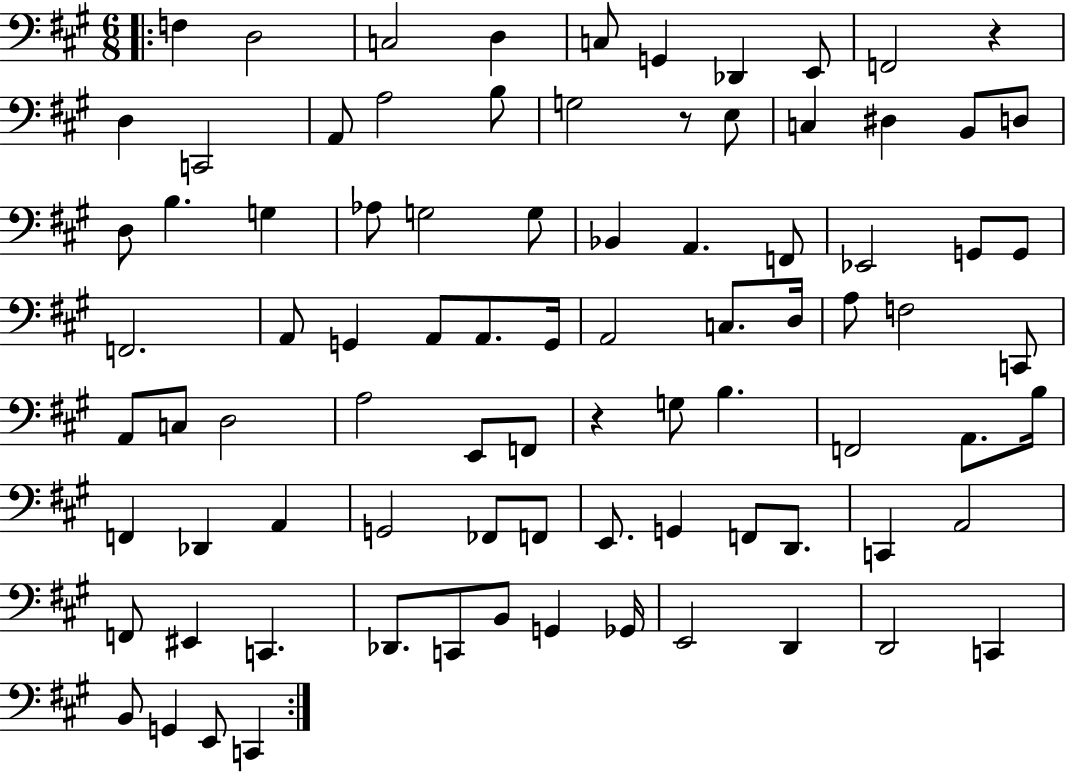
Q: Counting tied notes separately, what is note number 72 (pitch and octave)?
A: C2